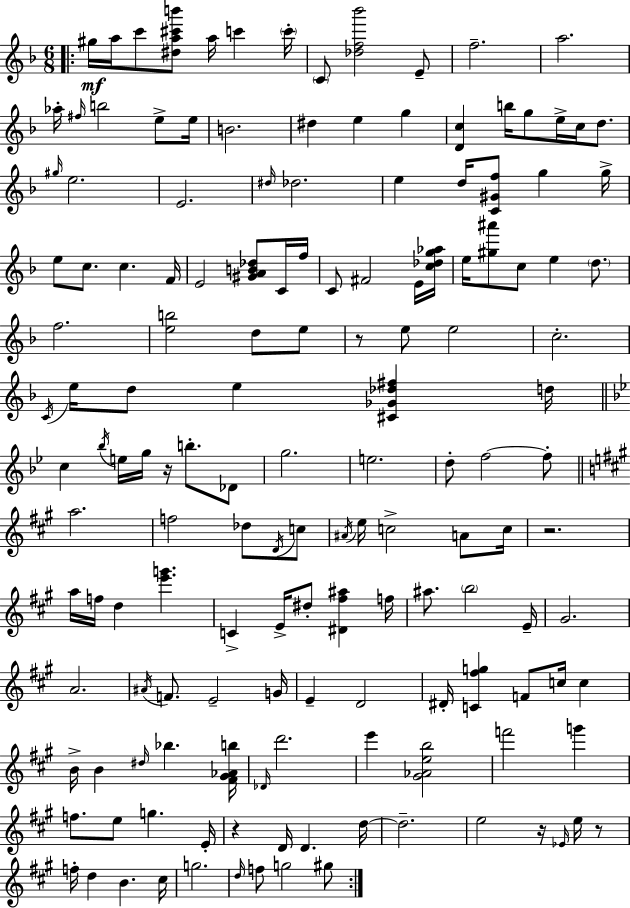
X:1
T:
M:6/8
L:1/8
K:Dm
|: !mf!^g/2 a/2 c' [^da^c'=b'] a/2 =c'2 .=c'/2 | C [_dfb']4 !tenuto!E | !tenuto!f6 | a6 |
._a/2 {^f/2} =b4 !accent!e e/2 | =B6 | ^d2 e2 g2 | [Dc]2 =b/2 g !accent!e/2 c/2 d3/2 |
{^g/2} e6 | E6 | {^d/2} _d6 | e2 d/2 [C^Gf] =g2 !accent!=g/2 |
e c3/2 c3 F/2 | E4 [^GA=B_d] C/2 f/2 | C ^F4 E/2 [c_dg_a]/2 | e/2 [^g^a'] c e2 d3/2 |
f6 | [e=b]4 d e | z e e4 | .c6 |
{/C/2} e/2 d e2 [^C_G_d^f]2 =d/2 ||
K:Bb
c2 {/b/2} =e/2 g/2 z/2 .=b3/2 _D | g6 | =e6 | .d f4- .f ||
K:A
a6 | =f4 _d {/=D/2} =c | {/^A/2} e/2 !accent!=c4 =A =c/2 | z6 |
a/2 =f/2 d2 [e'=g']3 | !accent!=C2 !accent!E/2 .^d [^Df^a]2 =f/2 | ^a3/2 b4 !tenuto!E/2 | G6 |
A6 | {/^A/2} =F3/2 !tenuto!E4 =G/2 | !tenuto!E2 D4 | .^D/2 [=Cf=g]2 =F =c/2 =c2 |
!accent!B/2 B2 {^d/2} _b3 [FG_A=b]/2 | {_D/2} =d'6 | e'2 [G_Aeb]4 | =f'4 =g'2 |
=f3/2 e =g3 .E/2 | z2 D/2 D3 d/2- | !tenuto!d6 | e4 z/2 {_E/2} =e/2 z |
.=f/2 d2 B3 c/2 | =g6 | {d/2} =f =g4 ^g :|